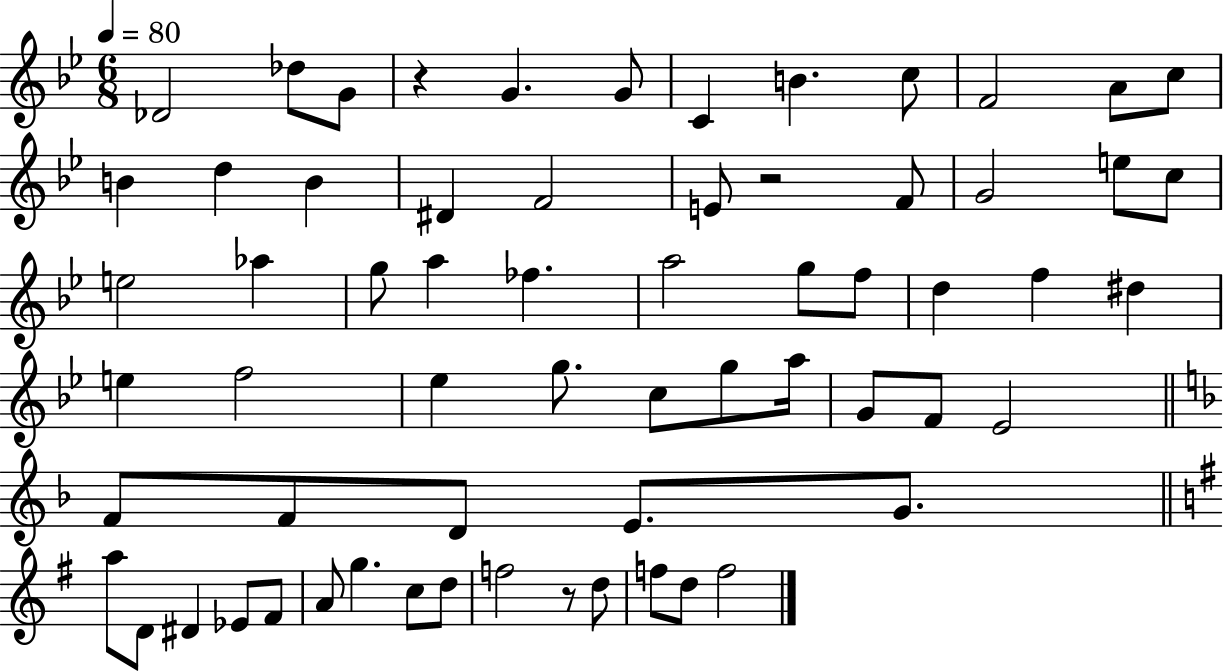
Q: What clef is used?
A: treble